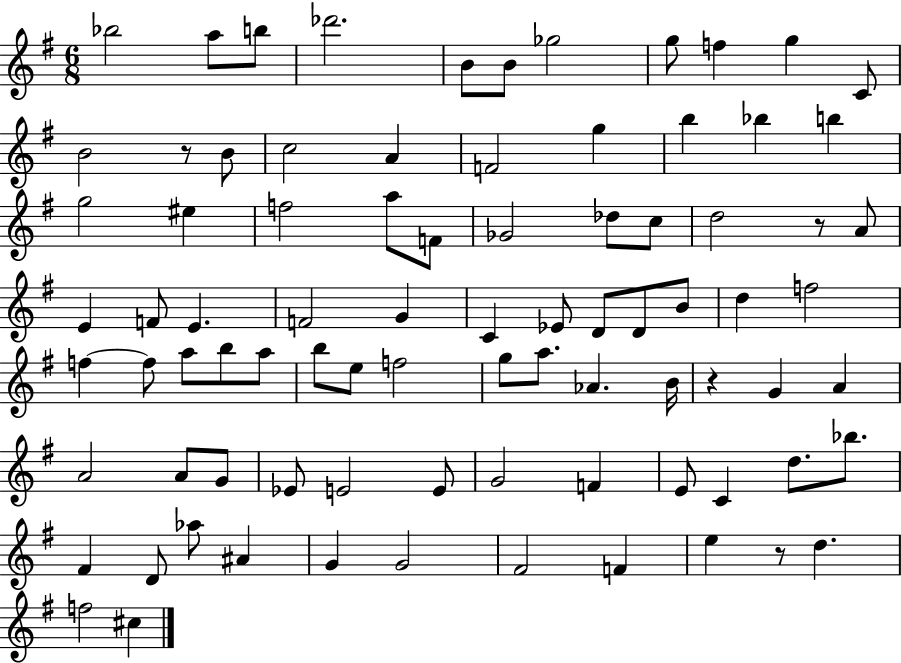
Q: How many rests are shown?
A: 4